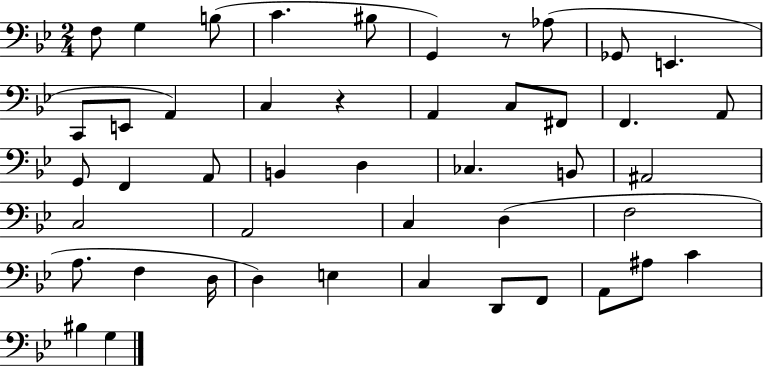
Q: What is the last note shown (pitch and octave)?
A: G3